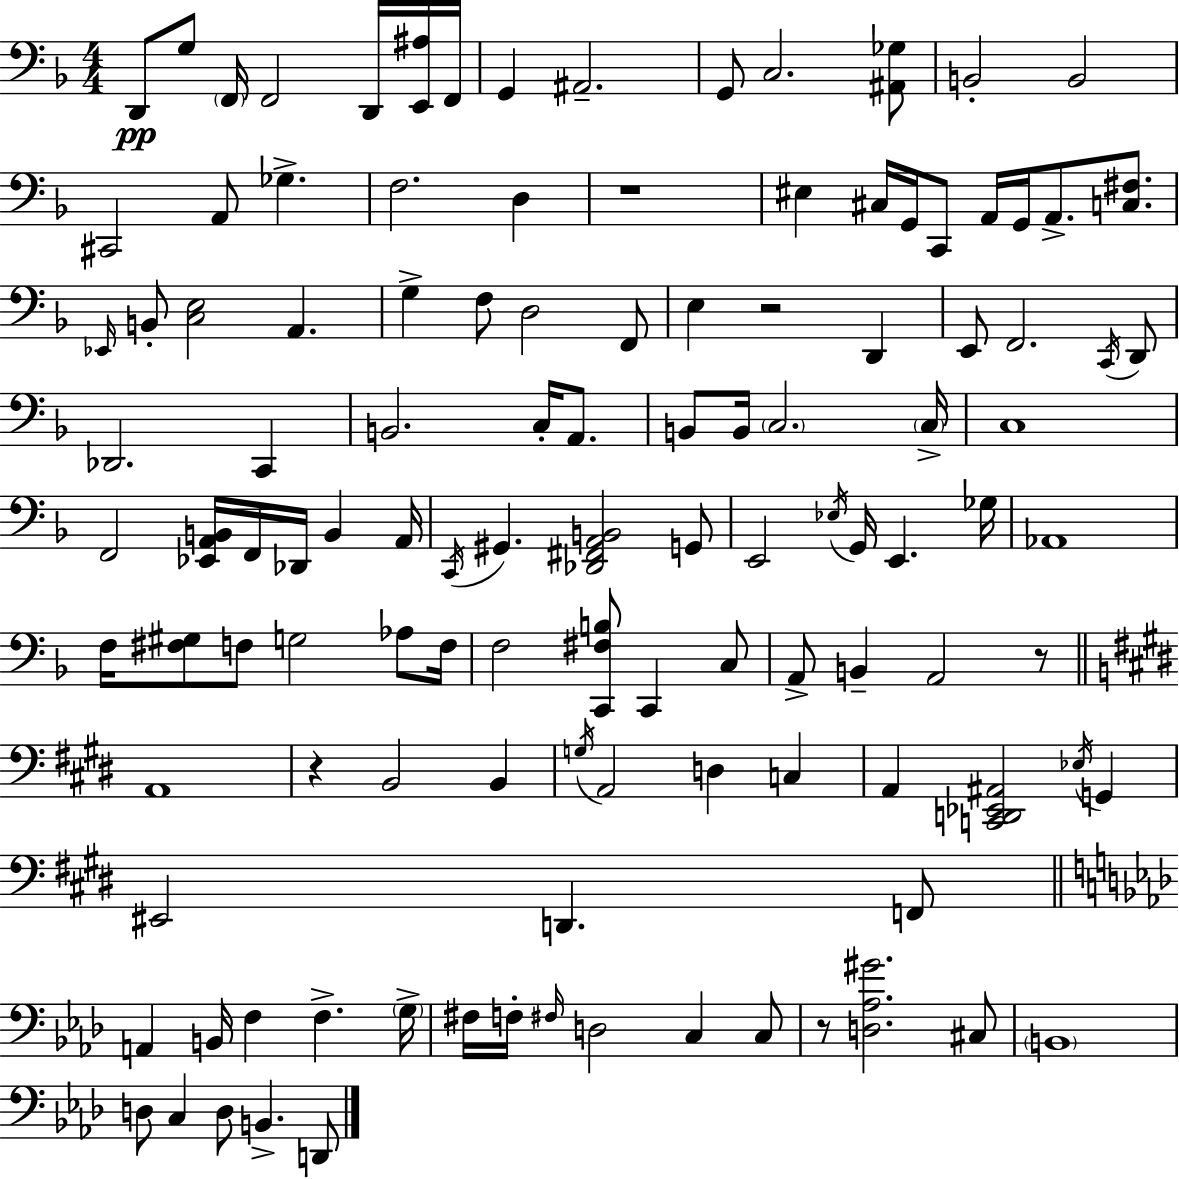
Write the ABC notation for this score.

X:1
T:
M:4/4
L:1/8
K:Dm clef=bass
!pp!D,, G, F,,/2 F,,4 D,,/2 [E,,^A,]/2 F,,/2 | G,,2 !tenuto!^A,,6 | G,, C,6 [^A,,_G,] | .=B,,4 =B,,4 |
^C,,4 A,, !accent!_G,3 | F,6 D,2 | z8 | ^E,2 ^C,/2 G,,/2 =C,, A,,/2 G,,/2 !accent!A,,3/2 [=C,^F,]3/2 |
{_E,,/2} .=B,, [C,=E,]4 A,,3 | !accent!G,2 F, D,4 F,, | E,2 z4 D,,2 | E,, F,,6 {/C,,/2} D,, |
_D,,6 C,,2 | =B,,6 .C,/2 A,,3/2 | =B,, =B,,/2 C,6 !accent!C,/2 | C,8 |
F,,4 [_E,,A,,=B,,]/2 F,,/2 _D,,/2 =B,,2 A,,/2 | {/C,,/2} ^G,,3 [_D,,^F,,A,,=B,,]4 =G,, | E,,4 {/_E,/2} G,,/2 =E,,3 _G,/2 | _A,,8 |
F,/2 [^F,^G,] =F, =G,4 _A, =F,/2 | F,4 [C,,^F,=B,] C,,2 C, | !accent!A,, !tenuto!=B,,2 A,,4 z ||
K:E clef=bass
A,,8 | z2 B,,4 B,,2 | {/=G,/2} A,,4 =D,2 =C,2 | A,,2 [=C,,=D,,_E,,^A,,]4 {/_E,/2} =G,,2 |
^E,,4 =D,,3 =F,, ||
K:Fm clef=bass
=A,,2 =B,,/2 F,2 !accent!F,3 !accent!G,/2 | ^F,/2 .=F,/2 {^F,/2} =D,4 C,2 C, | z [=D,A,^G]6 ^C, | =B,,8 |
=D, C,2 =D, !accent!=B,,3 =D,, |]